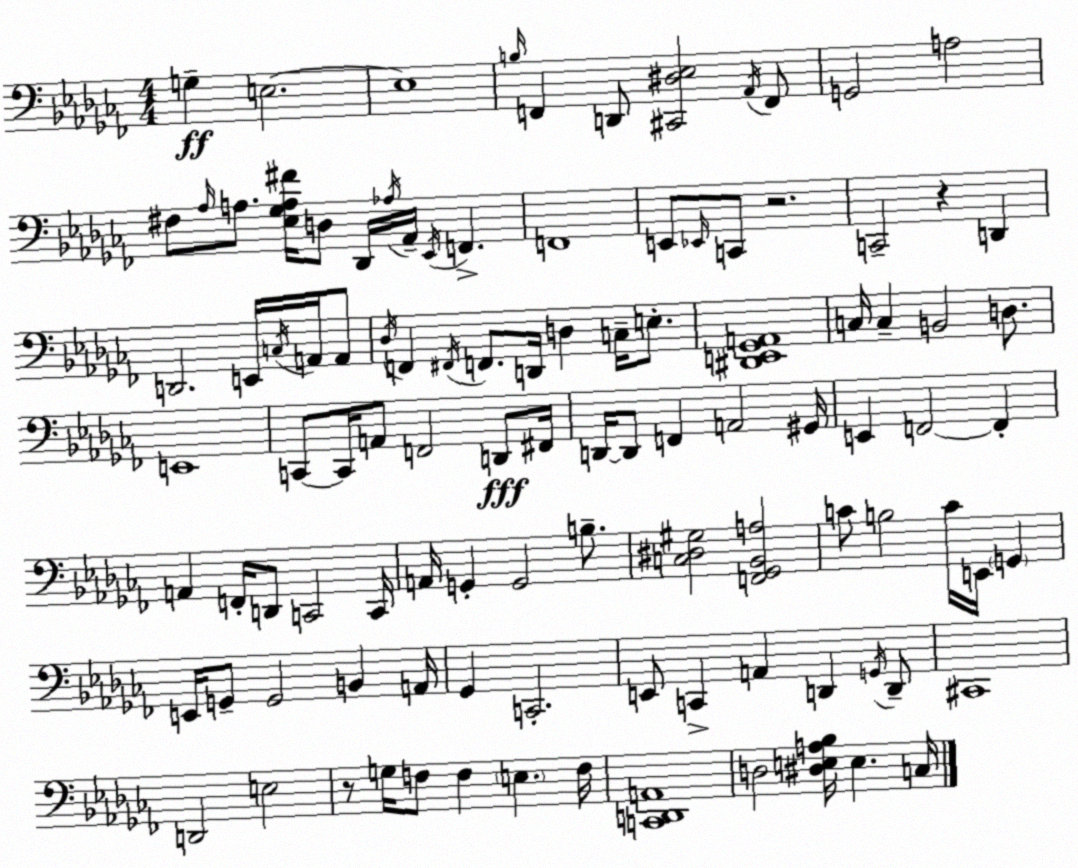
X:1
T:
M:4/4
L:1/8
K:Abm clef=bass
!ff!!tenuto!=G,2 =E,6- | =E,8 | {=B,/2} =F,,2 =D,, [^C,,^D,E,]4 {/A,,/2} =F,, | =G,,4 =A,4 |
^F, {A,/2} =A,3/2 [E,G,=A,^F]/2 =D, _D,,/2 {/_A,/2} !tenuto!_A,,/2 {/E,,/2} !accent!=F,,3 | =F,,8 | =E,, {_E,,/2} =C,, z6 | !tenuto!=C,,4 z2 =D,,2 |
=D,,6 =E,,/2 {/=C,/2} =A,,/2 =A,, | {/D,/2} =F,,2 {/^F,,/2} =F,,3/2 =D,,/2 =D,2 !tenuto!=C,/2 .=E,3/2 | [^D,,=E,,G,,=A,,]8 | =C,/2 !tenuto!=C,2 =B,,4 =D,3/2 |
=E,,8 | =C,,- =C,,/2 =A,, =F,,4 !fff!=D,, ^F,,/2 | =D,,/2- =D,, =F,,2 =A,,4 ^G,,/2 | =E,,2 =F,,4- .=F,,2 |
=A,,2 .=F,,/2 =D,, =C,,4 =C,,/2 | =A,,/2 .=G,,2 =G,,4 !tenuto!=B,3/2 | [=C,^D,^G,]4 [=F,,_G,,B,,=A,]4 | =C =B,4 =C/2 =E,,/2 =G,,2 |
=E,,/2 !tenuto!=G,, =G,,4 =B,,2 =A,,/2 | G,,2 .=C,,6 | =E,, !accent!=C,,2 =A,,2 =D,,2 {/=G,,/2} !tenuto!=D,, | ^C,,8 |
=D,,4 =E,4 | z =G,/2 =F, =F,2 =E,3 =F,/2 | [=C,,=D,,=A,,]8 | =D,4 [^D,=E,=A,B,]/2 =E,3 =C,/2 |]